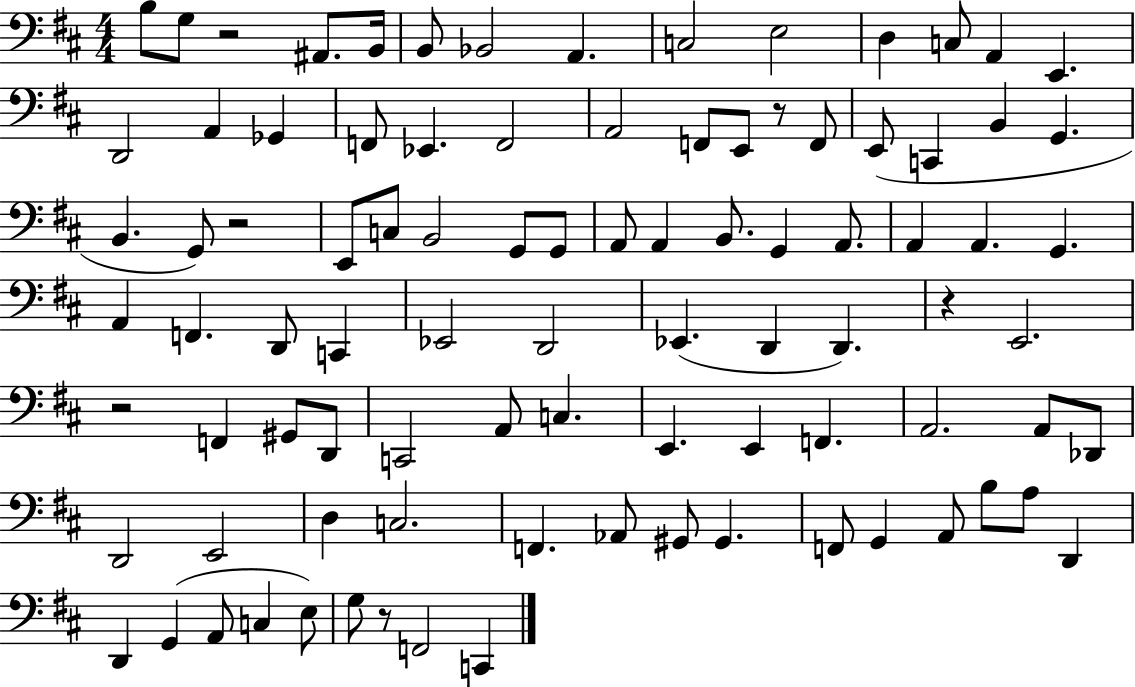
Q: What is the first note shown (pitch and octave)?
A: B3